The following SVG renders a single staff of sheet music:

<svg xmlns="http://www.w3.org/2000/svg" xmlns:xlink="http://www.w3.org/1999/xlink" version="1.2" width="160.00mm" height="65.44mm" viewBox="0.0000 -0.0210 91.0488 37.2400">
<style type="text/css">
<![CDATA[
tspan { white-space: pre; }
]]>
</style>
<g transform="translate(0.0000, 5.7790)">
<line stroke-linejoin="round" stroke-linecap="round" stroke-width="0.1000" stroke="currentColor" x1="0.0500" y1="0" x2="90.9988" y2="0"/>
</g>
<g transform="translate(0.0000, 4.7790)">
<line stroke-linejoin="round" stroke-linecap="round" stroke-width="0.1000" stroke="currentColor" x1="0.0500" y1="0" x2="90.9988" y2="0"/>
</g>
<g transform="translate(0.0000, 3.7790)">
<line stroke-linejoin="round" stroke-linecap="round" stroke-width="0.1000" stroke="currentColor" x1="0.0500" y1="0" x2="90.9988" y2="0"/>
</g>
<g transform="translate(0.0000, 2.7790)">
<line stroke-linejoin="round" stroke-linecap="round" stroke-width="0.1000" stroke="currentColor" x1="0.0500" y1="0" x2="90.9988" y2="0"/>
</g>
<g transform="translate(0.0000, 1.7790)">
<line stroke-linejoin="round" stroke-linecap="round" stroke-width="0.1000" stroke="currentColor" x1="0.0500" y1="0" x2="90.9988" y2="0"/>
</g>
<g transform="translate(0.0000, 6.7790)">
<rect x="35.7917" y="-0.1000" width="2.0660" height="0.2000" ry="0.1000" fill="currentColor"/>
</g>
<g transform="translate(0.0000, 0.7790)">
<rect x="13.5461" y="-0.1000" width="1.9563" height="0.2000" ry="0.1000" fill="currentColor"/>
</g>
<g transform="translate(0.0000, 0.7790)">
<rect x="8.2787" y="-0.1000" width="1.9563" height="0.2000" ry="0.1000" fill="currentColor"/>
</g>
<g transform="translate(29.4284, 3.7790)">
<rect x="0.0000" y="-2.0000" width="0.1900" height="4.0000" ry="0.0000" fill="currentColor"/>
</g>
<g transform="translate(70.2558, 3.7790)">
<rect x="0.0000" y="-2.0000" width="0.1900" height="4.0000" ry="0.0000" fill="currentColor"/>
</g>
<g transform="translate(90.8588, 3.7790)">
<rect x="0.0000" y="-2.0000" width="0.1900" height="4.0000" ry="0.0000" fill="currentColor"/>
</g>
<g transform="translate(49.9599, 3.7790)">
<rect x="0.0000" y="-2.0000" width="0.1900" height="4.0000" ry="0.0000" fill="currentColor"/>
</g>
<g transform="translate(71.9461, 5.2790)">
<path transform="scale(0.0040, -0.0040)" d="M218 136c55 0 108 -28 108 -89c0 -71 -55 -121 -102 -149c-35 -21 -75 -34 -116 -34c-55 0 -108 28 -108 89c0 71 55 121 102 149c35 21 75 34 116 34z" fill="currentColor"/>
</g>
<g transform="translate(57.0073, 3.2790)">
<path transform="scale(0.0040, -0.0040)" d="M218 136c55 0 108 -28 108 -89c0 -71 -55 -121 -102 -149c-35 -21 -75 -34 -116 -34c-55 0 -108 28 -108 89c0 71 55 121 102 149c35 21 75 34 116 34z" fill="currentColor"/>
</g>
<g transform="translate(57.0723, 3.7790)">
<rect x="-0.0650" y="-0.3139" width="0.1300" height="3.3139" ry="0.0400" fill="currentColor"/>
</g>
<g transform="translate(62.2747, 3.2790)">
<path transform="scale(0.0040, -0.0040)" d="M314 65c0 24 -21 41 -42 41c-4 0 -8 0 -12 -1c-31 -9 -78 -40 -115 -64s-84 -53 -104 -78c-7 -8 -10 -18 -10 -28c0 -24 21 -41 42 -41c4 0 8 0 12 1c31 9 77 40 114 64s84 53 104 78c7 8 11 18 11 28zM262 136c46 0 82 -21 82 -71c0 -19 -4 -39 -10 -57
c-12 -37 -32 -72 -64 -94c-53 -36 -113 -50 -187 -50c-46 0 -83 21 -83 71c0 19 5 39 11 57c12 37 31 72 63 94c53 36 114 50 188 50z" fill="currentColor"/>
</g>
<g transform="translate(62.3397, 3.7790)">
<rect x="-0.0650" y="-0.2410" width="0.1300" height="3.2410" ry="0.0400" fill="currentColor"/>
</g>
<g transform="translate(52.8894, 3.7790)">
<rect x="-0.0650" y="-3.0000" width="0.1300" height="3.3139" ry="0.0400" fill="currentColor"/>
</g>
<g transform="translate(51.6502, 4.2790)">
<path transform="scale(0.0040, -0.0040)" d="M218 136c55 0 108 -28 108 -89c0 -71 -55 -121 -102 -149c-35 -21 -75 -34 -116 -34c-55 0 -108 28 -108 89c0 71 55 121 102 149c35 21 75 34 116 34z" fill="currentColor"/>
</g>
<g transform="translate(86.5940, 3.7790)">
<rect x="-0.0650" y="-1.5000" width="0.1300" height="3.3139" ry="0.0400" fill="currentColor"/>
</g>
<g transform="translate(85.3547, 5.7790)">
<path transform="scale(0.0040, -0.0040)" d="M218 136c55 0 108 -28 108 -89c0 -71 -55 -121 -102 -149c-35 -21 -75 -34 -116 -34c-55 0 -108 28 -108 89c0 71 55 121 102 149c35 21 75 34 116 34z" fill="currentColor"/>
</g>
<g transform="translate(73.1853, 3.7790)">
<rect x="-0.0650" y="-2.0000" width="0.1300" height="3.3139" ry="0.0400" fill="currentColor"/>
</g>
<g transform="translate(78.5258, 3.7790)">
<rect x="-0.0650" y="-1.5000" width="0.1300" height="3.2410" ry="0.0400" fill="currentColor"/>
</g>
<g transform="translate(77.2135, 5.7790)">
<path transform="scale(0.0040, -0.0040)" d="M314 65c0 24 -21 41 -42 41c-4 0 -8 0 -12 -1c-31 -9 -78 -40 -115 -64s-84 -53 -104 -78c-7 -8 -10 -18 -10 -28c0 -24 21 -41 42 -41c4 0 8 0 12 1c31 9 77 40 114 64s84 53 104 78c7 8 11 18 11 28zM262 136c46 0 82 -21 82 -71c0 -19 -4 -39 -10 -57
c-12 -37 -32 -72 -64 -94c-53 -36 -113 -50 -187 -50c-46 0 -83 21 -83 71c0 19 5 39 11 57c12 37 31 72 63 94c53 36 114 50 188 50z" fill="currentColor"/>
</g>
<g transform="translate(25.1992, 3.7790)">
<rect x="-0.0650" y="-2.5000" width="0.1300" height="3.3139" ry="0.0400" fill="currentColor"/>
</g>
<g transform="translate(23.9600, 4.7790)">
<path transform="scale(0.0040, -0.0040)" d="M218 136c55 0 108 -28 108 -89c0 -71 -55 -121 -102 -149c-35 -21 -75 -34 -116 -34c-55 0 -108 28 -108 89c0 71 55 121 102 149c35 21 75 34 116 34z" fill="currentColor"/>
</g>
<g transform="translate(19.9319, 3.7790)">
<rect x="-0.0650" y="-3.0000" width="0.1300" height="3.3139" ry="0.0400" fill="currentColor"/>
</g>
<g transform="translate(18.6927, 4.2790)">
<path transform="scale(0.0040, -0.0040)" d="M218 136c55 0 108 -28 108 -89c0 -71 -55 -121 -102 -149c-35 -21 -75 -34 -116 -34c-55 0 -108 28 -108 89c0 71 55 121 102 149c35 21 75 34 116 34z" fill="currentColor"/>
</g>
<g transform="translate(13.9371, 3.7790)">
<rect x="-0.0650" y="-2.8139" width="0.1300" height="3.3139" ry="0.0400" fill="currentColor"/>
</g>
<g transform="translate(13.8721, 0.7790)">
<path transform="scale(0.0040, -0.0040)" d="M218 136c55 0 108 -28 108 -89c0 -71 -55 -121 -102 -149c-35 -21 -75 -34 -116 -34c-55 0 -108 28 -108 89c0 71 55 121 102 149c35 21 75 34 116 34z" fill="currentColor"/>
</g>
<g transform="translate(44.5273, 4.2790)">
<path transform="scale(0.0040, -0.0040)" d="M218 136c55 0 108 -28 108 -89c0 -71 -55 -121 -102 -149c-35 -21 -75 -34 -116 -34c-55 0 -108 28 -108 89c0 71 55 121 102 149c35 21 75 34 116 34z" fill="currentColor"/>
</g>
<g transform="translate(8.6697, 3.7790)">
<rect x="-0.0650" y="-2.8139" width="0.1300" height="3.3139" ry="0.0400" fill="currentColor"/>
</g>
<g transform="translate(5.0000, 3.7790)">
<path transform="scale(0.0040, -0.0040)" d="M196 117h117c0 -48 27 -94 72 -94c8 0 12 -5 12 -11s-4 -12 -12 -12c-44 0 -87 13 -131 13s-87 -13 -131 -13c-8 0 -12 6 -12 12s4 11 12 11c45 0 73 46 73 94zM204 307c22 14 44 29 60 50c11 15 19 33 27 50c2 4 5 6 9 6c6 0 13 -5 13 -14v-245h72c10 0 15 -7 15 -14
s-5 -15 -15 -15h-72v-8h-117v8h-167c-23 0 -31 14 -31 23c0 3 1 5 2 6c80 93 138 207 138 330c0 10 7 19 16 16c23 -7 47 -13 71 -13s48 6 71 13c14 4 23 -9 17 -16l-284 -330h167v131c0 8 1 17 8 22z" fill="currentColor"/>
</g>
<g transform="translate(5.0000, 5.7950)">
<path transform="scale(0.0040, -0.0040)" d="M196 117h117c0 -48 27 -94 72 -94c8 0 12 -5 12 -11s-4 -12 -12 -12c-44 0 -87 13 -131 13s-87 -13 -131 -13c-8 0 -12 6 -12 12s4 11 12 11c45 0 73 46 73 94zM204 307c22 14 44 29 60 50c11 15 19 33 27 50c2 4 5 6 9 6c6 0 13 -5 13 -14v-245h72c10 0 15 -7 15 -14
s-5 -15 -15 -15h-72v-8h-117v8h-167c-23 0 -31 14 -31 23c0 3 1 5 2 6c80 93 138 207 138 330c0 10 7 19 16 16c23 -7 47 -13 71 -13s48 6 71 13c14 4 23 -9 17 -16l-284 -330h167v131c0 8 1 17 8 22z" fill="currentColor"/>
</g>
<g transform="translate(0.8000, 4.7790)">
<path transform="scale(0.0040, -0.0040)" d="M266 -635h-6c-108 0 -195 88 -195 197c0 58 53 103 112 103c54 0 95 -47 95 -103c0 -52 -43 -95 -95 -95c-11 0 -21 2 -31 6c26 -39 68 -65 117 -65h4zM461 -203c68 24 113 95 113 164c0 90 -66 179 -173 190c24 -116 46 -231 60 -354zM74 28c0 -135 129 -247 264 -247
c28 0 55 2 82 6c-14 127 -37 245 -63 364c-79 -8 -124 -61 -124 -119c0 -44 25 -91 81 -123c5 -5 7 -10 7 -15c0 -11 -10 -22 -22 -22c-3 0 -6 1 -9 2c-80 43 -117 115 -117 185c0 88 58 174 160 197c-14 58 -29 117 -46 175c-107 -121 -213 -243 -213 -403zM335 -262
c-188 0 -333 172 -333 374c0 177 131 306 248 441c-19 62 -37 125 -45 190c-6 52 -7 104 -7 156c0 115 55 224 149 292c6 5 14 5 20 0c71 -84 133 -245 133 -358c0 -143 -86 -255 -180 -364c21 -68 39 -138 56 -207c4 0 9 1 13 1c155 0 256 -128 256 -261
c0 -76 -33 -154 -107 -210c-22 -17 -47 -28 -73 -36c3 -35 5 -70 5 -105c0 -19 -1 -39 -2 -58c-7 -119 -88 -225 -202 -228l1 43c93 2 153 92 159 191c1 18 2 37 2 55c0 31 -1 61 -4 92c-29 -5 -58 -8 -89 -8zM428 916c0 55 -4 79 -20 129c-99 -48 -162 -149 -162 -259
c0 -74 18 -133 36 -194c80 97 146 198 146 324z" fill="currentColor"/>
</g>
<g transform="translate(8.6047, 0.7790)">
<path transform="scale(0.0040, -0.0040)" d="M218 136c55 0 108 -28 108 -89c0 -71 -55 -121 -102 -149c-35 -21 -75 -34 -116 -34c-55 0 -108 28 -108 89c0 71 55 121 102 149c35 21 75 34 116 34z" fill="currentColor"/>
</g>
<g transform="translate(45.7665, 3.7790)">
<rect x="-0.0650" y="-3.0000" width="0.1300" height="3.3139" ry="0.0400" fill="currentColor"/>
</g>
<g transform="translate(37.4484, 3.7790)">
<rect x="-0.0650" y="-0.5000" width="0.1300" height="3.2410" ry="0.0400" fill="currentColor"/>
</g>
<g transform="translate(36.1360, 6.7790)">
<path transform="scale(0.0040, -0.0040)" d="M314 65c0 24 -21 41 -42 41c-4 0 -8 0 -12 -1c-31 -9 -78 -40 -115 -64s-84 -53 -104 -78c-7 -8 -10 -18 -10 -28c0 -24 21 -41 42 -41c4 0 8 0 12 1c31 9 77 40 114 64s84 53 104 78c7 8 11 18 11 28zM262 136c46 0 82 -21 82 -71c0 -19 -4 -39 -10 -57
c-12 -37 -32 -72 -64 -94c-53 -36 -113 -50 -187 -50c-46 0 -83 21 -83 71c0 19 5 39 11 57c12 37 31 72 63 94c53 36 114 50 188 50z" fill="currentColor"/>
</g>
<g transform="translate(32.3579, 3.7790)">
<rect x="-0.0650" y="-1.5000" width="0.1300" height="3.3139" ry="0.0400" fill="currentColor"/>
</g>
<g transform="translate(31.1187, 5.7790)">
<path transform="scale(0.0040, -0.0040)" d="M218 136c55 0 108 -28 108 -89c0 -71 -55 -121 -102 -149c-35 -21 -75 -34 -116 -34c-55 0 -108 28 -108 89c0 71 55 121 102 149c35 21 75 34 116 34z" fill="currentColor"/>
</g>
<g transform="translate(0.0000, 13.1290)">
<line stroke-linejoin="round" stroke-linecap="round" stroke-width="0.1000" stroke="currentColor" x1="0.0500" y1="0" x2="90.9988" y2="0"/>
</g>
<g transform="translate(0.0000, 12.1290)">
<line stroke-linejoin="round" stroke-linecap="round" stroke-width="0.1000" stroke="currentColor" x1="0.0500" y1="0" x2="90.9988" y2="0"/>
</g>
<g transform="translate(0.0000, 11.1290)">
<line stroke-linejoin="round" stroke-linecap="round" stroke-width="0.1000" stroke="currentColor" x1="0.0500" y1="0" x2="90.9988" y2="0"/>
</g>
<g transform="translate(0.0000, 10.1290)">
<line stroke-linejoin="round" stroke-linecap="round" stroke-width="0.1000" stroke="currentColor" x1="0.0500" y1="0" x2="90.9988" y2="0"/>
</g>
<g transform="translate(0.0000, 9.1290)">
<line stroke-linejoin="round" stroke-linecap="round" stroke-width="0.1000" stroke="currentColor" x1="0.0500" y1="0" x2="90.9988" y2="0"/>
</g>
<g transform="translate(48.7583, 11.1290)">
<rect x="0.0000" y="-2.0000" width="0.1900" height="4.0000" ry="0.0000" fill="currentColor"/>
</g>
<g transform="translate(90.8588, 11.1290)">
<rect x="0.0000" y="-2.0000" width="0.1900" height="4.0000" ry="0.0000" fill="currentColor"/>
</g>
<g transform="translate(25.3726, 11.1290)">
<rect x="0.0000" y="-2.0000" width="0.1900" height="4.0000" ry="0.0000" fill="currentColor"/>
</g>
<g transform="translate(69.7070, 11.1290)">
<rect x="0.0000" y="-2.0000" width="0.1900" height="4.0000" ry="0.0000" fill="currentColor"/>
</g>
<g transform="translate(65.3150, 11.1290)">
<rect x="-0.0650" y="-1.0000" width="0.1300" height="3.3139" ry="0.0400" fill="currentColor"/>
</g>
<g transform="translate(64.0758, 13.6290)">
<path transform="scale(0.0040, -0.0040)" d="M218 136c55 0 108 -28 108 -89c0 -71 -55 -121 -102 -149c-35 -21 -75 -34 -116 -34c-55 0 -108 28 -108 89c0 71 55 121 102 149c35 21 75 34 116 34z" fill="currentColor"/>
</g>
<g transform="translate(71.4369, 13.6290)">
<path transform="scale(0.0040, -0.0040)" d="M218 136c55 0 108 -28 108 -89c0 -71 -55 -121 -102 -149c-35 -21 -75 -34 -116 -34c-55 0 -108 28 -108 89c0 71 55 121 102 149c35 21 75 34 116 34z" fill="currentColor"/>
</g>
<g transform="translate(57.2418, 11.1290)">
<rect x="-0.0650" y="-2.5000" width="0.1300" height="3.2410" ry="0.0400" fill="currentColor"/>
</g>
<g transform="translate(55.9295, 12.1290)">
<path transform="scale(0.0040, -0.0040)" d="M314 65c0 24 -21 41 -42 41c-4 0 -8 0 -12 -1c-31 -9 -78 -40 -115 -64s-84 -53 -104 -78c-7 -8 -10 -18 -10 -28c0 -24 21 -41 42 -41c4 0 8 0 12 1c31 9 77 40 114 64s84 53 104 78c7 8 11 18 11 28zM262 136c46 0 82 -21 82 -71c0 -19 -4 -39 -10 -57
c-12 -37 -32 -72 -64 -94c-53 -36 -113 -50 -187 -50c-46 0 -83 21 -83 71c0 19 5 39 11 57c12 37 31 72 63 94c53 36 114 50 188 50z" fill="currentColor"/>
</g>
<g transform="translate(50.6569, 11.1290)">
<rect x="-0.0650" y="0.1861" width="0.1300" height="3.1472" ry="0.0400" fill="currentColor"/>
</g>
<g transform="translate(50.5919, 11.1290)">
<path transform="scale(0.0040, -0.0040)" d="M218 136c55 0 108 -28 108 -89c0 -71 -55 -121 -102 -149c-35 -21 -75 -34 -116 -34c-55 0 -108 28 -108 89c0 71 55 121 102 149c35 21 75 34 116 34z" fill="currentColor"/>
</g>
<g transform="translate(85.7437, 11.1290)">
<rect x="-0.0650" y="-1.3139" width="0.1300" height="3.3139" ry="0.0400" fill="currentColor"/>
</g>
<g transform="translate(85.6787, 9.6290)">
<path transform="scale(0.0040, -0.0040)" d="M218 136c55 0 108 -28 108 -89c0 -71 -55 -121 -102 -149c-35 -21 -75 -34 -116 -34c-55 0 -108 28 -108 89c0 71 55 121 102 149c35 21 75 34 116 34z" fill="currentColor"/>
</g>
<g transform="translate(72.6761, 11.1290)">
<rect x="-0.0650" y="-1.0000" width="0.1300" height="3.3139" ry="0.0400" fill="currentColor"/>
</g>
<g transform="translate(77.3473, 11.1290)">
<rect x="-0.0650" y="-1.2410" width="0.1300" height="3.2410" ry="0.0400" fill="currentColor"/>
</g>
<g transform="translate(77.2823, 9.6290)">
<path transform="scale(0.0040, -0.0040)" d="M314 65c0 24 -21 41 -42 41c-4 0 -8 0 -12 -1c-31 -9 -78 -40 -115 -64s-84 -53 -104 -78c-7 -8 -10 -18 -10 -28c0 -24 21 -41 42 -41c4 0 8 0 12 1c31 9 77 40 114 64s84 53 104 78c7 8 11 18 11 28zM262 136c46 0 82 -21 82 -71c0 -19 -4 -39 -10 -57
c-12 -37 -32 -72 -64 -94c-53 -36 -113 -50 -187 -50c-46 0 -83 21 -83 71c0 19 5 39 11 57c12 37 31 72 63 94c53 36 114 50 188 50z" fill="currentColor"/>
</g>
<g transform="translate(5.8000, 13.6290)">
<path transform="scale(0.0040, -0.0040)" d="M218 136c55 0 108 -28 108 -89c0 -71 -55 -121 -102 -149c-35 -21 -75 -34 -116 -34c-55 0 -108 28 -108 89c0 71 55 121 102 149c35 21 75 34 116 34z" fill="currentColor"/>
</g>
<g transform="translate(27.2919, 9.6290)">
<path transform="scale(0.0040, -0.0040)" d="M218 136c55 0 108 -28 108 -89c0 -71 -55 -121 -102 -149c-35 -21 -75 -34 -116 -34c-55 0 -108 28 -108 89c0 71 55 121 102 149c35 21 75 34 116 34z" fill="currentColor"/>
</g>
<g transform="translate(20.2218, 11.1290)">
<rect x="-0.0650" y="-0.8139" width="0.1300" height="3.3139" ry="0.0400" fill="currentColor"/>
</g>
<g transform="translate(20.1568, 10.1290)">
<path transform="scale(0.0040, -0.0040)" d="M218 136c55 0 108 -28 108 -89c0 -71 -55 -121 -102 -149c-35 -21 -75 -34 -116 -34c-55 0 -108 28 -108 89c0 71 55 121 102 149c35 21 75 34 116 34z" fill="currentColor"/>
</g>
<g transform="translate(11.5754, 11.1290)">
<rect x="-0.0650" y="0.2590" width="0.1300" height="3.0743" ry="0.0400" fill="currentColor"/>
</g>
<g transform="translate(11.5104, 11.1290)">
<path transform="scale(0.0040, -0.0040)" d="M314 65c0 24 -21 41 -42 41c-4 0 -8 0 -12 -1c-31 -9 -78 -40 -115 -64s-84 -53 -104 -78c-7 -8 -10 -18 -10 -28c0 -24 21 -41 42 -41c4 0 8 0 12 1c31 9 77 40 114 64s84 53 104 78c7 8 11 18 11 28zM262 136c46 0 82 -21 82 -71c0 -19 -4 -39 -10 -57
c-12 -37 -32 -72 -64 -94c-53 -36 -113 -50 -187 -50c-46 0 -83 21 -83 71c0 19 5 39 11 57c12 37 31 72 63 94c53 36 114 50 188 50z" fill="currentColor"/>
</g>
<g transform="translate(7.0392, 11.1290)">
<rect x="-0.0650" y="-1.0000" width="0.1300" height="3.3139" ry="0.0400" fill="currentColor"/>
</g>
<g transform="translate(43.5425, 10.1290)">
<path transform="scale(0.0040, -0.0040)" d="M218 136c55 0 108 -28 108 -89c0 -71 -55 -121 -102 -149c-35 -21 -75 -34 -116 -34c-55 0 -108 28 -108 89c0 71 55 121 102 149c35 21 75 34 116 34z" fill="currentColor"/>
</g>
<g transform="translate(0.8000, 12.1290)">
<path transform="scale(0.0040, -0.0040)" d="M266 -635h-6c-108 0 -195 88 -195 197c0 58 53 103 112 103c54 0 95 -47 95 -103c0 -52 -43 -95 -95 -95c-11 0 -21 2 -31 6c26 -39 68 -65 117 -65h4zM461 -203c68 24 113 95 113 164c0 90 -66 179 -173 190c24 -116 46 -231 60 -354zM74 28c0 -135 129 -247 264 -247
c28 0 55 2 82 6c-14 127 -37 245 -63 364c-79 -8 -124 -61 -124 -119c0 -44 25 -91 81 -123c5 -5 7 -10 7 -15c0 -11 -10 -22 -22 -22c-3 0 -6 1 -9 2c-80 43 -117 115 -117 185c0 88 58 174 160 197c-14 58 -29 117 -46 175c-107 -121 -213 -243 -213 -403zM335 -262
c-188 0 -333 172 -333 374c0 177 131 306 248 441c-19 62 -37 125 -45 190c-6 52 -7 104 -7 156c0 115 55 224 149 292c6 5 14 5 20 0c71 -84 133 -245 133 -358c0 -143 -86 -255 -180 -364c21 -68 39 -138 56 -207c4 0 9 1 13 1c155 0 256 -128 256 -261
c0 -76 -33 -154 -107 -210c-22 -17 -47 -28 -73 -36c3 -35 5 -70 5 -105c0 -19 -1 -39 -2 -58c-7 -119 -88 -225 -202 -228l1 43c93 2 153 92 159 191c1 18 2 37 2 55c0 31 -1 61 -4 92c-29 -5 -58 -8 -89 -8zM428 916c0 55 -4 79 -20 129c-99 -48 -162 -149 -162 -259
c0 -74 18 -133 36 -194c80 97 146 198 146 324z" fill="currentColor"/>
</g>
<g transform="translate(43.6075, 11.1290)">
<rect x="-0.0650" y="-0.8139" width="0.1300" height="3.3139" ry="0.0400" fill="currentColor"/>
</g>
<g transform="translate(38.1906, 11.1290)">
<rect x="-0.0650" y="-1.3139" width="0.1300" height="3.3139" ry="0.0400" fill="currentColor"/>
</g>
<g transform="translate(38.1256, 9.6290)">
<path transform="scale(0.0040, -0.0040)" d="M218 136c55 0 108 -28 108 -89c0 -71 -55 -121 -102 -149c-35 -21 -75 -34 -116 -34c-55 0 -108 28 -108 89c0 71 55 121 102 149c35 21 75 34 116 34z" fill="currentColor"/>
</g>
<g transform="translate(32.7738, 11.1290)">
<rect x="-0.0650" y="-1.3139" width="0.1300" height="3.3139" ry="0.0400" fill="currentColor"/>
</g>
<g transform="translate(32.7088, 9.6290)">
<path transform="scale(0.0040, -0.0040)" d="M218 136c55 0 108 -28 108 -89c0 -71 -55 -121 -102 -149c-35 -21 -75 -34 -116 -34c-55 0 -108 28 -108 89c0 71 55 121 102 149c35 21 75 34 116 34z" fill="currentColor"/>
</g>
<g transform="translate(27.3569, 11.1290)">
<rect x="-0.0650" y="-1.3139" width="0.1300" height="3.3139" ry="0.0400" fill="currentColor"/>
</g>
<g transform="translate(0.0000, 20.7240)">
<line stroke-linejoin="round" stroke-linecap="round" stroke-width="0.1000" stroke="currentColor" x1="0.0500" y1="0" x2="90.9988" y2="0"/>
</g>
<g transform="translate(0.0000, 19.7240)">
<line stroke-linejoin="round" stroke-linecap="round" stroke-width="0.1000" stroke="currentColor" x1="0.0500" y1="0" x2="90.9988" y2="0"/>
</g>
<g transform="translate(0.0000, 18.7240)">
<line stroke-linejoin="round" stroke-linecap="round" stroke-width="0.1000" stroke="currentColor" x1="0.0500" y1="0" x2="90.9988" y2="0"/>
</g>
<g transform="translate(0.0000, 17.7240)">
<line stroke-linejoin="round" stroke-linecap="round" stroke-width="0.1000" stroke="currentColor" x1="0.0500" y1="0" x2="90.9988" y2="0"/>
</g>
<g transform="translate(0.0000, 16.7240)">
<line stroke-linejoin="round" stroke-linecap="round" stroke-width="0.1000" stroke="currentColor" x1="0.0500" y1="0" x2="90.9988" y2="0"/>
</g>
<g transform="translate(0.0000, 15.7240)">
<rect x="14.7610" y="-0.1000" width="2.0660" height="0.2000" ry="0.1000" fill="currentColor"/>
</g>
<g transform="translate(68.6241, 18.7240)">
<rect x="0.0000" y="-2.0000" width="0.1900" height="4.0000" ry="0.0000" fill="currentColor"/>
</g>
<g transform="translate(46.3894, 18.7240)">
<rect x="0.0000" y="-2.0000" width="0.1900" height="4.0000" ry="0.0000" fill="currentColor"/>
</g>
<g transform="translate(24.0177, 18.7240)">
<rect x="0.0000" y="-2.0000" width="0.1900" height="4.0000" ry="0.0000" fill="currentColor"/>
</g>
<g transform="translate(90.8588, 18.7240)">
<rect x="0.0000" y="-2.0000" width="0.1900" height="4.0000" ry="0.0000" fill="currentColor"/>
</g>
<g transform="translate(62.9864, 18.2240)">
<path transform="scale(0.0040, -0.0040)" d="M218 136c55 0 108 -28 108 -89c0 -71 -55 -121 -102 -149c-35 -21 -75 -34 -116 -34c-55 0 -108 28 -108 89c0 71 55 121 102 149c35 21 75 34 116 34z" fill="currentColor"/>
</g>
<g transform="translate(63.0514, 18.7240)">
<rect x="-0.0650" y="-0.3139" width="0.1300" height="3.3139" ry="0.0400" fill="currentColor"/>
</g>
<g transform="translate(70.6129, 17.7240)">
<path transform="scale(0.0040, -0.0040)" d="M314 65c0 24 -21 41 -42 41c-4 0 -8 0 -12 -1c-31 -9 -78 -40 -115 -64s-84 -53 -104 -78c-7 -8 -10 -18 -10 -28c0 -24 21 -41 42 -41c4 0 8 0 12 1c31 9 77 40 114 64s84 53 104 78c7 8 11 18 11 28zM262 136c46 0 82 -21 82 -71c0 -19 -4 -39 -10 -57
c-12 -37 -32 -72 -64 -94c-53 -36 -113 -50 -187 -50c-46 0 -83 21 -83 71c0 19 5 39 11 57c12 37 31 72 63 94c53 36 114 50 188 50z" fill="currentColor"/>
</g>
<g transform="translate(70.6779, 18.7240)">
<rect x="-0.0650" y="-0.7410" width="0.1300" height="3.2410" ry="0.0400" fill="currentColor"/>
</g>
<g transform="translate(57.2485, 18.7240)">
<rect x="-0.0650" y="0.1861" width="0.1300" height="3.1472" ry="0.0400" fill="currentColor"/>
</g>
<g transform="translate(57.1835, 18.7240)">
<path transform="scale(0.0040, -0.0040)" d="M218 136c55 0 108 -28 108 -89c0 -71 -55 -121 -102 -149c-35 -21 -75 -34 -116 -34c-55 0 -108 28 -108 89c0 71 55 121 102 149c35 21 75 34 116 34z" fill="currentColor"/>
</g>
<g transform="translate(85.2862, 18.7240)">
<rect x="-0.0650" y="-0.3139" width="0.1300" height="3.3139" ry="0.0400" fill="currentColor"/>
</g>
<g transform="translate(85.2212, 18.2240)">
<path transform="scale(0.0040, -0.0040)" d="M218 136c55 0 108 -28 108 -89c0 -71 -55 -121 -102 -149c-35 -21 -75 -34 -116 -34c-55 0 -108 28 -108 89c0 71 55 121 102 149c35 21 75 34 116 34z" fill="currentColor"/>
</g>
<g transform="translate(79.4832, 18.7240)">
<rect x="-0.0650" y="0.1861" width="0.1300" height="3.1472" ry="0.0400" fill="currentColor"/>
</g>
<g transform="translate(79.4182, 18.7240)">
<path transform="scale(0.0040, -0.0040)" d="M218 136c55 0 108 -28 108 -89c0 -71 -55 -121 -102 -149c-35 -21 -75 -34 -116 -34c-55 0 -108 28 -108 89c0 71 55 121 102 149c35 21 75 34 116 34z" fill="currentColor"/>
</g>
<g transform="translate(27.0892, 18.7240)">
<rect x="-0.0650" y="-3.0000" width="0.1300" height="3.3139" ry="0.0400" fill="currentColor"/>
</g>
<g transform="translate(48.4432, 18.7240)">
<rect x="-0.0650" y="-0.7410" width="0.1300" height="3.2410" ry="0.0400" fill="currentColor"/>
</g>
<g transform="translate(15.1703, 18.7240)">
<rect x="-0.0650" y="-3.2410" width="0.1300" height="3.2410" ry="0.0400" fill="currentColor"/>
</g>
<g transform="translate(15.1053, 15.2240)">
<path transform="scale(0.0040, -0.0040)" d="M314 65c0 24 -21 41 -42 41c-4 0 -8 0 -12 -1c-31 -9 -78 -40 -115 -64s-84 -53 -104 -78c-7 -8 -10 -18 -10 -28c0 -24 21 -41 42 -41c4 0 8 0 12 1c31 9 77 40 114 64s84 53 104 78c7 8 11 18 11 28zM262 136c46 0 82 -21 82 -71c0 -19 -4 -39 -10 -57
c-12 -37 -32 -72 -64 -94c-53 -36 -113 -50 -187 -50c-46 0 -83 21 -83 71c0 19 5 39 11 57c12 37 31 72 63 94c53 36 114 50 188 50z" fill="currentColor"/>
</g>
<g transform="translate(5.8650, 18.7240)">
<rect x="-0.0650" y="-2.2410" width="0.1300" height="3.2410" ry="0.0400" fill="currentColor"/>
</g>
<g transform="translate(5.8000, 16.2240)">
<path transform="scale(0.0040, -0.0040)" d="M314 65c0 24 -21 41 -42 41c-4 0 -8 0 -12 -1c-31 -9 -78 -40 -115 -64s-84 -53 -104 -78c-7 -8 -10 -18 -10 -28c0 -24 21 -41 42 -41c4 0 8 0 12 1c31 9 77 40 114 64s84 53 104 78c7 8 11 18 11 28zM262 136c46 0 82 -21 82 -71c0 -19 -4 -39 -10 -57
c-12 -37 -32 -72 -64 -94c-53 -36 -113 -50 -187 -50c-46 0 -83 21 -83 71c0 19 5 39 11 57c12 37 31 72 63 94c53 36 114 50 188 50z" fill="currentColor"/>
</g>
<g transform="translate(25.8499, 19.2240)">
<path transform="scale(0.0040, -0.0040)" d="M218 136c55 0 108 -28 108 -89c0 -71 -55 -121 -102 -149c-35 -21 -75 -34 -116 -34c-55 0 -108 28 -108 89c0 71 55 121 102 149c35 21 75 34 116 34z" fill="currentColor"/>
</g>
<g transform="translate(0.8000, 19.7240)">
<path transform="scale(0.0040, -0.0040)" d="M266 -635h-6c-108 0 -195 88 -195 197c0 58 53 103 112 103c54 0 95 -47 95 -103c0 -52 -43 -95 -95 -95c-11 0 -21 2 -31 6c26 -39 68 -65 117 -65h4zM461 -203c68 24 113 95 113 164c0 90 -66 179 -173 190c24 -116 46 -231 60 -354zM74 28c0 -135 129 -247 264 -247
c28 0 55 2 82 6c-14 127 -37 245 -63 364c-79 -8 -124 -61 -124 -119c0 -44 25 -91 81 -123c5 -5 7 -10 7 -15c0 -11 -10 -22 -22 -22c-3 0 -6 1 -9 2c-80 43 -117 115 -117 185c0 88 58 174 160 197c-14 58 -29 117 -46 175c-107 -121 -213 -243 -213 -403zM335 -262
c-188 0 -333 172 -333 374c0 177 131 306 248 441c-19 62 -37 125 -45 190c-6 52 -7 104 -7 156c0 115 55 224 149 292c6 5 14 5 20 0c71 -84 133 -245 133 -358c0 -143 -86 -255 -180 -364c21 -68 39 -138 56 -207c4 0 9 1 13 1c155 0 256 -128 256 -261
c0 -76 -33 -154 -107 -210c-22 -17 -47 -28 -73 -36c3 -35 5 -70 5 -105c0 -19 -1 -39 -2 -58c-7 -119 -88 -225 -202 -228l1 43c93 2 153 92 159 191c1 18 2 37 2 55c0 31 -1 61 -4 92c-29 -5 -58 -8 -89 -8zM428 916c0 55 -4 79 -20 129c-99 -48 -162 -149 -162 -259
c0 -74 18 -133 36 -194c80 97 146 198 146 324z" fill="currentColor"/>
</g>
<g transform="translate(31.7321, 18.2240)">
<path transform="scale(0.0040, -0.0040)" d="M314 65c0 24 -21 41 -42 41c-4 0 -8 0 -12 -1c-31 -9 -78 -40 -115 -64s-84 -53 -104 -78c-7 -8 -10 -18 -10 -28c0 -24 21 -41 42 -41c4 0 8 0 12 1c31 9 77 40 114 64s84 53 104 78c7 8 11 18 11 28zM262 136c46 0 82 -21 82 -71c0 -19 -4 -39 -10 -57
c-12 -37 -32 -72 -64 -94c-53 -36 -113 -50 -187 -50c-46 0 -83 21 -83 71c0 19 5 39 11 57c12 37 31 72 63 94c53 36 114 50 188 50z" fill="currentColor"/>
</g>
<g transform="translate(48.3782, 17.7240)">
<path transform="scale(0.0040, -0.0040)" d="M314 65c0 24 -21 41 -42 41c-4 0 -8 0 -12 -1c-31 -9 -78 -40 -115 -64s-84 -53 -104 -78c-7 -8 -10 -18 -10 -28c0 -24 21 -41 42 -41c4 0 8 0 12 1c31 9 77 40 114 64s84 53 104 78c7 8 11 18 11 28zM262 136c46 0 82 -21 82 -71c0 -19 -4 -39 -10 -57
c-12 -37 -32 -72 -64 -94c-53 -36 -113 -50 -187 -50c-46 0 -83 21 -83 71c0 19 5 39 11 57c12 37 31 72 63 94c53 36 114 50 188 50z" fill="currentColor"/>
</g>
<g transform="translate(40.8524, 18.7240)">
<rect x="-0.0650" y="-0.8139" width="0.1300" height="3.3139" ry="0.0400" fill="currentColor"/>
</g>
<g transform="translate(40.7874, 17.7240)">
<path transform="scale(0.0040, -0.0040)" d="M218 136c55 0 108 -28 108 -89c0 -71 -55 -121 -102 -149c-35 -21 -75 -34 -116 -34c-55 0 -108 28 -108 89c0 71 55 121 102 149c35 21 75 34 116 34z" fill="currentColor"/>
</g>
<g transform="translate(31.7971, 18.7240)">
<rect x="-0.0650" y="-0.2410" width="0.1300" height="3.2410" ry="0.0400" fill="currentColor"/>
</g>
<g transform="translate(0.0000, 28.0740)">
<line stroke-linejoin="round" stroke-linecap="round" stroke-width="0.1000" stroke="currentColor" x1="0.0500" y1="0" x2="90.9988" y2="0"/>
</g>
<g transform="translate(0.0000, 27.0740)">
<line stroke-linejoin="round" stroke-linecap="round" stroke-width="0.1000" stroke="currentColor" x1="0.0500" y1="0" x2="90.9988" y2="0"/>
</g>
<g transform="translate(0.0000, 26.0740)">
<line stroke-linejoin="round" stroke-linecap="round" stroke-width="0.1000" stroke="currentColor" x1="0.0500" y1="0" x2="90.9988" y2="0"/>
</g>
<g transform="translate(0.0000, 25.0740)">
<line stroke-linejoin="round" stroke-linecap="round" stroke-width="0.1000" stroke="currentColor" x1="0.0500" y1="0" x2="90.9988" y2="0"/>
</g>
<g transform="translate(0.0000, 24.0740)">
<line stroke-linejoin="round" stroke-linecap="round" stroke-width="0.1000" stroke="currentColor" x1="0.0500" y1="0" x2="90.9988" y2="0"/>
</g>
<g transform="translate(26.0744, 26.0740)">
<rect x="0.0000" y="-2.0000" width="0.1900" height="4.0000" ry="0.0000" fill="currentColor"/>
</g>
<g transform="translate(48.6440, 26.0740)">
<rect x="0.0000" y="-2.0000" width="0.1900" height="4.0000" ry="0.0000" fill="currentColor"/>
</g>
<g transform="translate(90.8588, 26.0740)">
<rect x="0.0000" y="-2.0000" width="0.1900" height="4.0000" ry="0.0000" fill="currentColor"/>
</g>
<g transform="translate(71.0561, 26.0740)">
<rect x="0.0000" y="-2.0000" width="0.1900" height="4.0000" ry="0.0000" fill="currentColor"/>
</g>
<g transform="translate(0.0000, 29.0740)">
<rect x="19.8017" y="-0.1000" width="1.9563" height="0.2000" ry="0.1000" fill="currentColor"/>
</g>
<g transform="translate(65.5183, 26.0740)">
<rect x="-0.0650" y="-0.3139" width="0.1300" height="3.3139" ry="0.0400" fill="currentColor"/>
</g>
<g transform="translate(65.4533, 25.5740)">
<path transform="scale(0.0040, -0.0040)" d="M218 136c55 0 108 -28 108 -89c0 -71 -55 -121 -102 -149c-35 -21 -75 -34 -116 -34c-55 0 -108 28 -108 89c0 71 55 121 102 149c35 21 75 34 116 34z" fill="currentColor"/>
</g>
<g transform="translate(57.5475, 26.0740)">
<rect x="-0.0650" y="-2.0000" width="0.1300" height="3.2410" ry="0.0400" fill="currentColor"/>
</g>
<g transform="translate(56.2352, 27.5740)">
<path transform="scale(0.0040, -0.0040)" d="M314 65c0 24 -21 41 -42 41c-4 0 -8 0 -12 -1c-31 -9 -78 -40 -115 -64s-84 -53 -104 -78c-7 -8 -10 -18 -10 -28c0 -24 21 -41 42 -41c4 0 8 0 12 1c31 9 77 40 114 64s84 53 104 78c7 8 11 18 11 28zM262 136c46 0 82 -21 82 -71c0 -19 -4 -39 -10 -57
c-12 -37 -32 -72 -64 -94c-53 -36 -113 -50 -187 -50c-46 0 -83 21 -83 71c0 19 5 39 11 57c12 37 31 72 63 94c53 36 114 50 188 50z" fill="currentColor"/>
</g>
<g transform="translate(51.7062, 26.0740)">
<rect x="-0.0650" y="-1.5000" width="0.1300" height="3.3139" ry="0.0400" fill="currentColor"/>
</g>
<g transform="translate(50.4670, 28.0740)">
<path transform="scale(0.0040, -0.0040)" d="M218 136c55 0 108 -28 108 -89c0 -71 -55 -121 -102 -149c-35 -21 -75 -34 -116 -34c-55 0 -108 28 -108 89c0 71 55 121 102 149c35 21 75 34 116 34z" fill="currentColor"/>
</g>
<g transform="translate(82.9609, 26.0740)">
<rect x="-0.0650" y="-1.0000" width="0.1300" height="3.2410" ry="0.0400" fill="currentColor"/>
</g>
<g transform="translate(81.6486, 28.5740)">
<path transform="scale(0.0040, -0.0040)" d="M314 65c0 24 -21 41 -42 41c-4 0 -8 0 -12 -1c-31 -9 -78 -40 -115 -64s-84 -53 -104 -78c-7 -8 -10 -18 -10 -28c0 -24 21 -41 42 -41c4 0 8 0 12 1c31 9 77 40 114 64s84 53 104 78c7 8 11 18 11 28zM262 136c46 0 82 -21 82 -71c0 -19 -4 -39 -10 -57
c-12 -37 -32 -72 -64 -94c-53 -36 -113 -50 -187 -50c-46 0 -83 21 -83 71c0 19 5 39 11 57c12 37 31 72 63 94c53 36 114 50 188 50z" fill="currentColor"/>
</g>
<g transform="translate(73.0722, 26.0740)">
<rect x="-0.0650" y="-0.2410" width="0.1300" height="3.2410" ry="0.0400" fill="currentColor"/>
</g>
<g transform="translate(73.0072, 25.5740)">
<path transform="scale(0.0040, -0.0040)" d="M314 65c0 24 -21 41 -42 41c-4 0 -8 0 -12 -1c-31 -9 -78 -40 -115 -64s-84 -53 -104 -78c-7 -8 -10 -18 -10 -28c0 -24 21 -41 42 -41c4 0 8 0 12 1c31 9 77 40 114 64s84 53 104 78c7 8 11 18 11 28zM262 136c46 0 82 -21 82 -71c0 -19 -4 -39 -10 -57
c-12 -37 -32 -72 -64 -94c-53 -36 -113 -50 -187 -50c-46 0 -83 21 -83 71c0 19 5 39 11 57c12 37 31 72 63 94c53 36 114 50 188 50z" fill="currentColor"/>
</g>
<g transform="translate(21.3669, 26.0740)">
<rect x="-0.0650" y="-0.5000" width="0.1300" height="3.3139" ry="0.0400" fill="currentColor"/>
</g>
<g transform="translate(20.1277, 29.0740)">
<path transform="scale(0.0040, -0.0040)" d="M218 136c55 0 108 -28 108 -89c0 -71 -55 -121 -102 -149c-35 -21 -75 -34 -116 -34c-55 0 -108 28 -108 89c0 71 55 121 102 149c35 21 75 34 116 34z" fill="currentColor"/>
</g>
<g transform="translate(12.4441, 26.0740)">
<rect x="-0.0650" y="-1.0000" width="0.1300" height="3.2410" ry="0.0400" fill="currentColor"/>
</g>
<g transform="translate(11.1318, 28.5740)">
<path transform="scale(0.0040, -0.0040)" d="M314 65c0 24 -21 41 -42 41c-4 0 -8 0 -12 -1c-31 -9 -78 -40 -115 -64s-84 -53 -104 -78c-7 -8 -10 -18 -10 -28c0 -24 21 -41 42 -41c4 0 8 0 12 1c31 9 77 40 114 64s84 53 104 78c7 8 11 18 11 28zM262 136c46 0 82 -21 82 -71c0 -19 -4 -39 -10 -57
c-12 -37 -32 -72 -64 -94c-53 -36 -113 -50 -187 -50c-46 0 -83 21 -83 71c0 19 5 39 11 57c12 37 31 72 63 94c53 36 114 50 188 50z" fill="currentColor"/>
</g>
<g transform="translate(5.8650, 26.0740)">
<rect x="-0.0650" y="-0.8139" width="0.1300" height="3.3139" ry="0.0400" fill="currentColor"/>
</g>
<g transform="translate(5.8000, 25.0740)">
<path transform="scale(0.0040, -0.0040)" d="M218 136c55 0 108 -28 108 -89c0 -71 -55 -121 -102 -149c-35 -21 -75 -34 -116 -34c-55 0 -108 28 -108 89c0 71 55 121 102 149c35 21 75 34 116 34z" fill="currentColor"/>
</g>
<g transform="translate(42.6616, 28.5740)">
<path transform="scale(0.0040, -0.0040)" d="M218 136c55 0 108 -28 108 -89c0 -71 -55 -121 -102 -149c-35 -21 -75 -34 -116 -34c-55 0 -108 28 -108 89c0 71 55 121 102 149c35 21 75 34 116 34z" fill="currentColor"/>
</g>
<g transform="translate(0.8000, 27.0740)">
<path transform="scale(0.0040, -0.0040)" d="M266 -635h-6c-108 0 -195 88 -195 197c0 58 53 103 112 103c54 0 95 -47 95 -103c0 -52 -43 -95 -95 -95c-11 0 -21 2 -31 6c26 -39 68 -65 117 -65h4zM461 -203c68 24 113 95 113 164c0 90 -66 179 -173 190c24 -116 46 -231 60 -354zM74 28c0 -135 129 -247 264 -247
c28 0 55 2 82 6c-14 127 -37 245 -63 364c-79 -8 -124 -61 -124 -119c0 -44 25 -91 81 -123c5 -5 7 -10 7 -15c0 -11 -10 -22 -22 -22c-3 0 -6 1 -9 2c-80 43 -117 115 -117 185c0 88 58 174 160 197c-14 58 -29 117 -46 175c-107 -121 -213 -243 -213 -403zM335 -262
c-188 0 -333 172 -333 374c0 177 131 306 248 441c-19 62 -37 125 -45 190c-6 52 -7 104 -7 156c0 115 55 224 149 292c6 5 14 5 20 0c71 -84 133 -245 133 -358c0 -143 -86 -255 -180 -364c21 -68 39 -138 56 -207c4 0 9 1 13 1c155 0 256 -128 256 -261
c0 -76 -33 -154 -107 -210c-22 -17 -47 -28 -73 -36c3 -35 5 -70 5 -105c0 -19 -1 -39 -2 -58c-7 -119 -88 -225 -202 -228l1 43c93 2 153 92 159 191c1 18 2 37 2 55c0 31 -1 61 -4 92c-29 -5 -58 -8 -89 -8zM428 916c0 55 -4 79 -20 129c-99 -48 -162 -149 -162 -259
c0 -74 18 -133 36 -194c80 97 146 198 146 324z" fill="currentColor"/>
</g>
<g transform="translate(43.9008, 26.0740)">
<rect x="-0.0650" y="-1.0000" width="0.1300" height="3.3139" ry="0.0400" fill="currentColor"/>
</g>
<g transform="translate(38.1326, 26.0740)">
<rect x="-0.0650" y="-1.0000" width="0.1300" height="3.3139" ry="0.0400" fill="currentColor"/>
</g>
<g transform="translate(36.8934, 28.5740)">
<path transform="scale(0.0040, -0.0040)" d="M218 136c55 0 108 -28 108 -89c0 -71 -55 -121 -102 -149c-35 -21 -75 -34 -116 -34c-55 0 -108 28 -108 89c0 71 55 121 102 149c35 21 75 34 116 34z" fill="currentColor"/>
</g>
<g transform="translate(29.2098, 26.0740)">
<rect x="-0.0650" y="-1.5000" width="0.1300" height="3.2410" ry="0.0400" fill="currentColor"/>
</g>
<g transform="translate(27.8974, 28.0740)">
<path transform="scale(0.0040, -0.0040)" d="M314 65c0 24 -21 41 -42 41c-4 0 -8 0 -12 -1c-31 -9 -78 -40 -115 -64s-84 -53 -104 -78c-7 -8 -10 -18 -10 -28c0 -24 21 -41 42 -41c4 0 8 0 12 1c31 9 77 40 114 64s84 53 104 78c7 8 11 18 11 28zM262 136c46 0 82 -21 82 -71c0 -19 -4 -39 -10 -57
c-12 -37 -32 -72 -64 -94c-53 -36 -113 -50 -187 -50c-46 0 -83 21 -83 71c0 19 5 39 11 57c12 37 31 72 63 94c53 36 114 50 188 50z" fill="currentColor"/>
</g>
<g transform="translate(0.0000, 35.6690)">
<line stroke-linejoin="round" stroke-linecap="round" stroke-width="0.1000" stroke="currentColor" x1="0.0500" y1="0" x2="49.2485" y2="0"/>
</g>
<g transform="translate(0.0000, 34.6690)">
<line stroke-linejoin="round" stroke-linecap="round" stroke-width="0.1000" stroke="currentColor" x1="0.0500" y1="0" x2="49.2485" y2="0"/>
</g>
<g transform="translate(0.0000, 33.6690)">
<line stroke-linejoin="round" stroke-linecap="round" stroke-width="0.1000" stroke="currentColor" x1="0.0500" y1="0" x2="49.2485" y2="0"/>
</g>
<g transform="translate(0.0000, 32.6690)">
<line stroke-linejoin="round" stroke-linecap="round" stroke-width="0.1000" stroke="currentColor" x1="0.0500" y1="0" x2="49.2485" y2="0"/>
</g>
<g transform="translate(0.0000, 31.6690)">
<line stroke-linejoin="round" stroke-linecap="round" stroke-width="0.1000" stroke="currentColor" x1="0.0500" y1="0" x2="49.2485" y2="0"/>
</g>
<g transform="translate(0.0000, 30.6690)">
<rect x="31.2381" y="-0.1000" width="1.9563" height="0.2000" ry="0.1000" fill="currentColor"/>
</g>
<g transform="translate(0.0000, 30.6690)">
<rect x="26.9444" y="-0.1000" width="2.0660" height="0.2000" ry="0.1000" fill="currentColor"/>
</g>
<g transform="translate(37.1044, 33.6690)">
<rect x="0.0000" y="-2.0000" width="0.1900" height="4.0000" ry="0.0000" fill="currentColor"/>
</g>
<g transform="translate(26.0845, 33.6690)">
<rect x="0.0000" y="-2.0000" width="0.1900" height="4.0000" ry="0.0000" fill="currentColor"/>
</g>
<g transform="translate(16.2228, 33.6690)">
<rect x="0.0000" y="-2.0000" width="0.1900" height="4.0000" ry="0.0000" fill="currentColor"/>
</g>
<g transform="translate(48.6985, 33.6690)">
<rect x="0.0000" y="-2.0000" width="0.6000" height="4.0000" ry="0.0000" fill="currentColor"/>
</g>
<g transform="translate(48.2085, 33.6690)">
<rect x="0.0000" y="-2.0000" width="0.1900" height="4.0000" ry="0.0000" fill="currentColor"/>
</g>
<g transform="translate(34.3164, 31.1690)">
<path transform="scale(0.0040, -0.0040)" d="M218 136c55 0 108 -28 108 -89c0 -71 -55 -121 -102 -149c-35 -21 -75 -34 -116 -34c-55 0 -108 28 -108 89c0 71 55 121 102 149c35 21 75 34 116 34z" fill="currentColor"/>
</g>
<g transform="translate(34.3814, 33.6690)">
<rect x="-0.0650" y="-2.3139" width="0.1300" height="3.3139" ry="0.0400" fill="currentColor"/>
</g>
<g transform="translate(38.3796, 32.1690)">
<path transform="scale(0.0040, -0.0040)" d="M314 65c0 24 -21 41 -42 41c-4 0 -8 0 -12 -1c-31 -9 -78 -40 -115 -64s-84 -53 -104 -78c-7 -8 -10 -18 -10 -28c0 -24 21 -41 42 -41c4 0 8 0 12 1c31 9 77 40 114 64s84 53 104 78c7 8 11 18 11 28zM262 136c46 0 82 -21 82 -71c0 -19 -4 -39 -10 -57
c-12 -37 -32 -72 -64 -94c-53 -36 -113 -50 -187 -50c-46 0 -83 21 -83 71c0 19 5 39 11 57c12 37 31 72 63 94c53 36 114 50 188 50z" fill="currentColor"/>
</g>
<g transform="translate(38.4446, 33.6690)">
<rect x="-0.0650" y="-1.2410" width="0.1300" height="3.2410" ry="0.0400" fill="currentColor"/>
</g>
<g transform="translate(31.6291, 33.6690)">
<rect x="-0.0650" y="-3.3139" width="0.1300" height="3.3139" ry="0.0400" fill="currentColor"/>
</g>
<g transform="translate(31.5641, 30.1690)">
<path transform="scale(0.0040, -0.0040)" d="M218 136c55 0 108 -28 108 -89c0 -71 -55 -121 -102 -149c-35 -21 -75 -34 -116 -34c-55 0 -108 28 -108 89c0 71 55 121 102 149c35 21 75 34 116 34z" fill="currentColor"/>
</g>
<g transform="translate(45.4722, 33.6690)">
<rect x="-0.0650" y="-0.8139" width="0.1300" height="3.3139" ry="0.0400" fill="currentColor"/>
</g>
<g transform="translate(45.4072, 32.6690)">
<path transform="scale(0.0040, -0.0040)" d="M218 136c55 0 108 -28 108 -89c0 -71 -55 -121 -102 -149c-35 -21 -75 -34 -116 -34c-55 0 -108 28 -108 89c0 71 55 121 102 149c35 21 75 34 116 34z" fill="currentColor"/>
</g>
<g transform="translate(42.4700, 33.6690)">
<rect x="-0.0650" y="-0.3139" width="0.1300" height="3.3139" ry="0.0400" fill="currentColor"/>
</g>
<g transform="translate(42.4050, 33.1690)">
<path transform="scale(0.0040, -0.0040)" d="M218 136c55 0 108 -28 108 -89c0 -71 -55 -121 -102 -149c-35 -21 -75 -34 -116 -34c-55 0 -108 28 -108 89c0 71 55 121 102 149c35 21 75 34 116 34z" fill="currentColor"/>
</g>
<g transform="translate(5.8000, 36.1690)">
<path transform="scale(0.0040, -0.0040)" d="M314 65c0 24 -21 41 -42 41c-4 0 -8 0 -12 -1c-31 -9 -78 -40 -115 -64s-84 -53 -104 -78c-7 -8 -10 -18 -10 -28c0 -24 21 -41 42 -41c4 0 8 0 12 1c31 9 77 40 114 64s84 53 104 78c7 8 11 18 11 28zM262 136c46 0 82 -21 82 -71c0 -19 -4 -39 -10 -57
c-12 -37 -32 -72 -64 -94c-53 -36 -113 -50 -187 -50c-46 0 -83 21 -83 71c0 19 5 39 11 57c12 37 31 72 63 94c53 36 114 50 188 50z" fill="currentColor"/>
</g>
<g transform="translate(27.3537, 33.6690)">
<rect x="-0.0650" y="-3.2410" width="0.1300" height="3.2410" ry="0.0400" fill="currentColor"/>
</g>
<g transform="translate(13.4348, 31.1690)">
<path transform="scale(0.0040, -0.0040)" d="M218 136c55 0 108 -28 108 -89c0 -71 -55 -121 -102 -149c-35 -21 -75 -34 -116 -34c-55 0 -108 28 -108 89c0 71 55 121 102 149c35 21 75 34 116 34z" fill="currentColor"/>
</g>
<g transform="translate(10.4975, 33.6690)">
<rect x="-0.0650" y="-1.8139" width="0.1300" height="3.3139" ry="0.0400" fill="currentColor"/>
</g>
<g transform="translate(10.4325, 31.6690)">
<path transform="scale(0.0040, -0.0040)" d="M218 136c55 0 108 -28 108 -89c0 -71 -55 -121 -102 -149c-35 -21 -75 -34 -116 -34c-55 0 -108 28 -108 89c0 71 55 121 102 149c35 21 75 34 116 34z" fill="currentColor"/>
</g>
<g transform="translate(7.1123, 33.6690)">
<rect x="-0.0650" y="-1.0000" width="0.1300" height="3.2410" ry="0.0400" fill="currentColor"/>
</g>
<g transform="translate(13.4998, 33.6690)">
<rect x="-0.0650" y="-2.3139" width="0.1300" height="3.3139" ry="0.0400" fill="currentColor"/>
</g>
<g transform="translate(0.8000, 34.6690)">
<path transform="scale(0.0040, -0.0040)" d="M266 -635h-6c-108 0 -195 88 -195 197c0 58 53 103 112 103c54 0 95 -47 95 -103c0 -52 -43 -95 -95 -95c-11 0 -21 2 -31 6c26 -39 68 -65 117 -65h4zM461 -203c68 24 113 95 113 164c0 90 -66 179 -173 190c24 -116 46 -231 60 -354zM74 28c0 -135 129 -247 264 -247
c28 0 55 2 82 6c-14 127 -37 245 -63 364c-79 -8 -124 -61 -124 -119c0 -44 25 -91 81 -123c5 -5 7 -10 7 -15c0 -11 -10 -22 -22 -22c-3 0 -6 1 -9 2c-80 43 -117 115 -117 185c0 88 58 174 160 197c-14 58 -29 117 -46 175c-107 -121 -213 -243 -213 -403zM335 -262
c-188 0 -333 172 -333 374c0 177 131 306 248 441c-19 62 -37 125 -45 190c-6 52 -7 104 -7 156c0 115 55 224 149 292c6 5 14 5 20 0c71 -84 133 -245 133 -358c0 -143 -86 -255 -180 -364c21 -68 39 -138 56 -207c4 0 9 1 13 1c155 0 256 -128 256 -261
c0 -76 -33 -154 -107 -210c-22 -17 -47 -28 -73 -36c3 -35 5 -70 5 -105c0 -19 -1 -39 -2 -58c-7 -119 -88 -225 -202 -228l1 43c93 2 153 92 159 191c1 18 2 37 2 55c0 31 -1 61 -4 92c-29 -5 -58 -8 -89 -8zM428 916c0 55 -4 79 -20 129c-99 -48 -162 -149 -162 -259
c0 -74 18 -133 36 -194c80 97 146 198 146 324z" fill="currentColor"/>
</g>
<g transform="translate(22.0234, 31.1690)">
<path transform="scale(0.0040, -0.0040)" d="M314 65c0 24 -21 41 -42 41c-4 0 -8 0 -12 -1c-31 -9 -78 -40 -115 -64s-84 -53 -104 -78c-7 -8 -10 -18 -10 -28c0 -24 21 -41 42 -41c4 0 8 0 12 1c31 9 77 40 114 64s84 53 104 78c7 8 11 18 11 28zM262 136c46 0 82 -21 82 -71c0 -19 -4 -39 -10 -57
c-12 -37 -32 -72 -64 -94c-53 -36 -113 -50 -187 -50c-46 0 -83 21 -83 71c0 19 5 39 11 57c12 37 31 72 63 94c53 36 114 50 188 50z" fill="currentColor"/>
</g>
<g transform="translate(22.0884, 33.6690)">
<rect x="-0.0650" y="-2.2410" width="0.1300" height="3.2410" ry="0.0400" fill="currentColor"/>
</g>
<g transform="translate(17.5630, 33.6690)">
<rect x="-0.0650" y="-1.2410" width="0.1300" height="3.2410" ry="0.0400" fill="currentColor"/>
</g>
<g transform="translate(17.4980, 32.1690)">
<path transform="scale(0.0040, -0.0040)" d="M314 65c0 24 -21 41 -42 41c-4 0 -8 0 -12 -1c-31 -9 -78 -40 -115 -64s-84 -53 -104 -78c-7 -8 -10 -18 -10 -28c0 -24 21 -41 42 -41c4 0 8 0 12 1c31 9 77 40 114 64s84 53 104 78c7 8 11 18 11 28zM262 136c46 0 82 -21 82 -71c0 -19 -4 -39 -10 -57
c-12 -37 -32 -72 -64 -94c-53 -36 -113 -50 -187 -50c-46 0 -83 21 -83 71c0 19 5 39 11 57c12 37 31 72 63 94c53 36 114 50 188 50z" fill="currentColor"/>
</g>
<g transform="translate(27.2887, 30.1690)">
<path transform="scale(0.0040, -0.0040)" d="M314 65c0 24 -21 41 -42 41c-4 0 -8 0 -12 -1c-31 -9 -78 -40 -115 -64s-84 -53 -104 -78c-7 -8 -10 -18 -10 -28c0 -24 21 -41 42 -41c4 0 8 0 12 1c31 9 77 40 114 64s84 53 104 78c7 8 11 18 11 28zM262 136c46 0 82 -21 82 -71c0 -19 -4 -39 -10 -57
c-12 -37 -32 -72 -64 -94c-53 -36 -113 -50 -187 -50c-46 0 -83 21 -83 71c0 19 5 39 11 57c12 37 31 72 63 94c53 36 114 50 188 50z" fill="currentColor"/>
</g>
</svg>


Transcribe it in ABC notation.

X:1
T:
M:4/4
L:1/8
K:C
a2 a2 A2 G2 | E2 C4 A2 | A2 c2 c4 | F2 E4 E2 |
D2 B4 d2 | e2 e2 e2 d2 | B2 G4 D2 | D2 e4 e2 |
g4 b4 | A2 c4 d2 | d4 B2 c2 | d4 B2 c2 |
d2 D4 C2 | E4 D2 D2 | E2 F4 c2 | c4 D4 |
D4 f2 g2 | e4 g4 | b4 b2 g2 | e4 c2 d2 |]